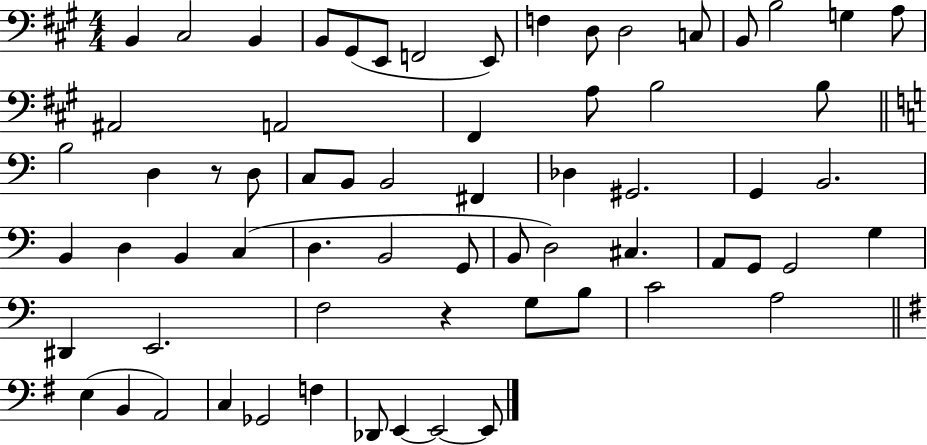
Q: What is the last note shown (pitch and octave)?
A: E2